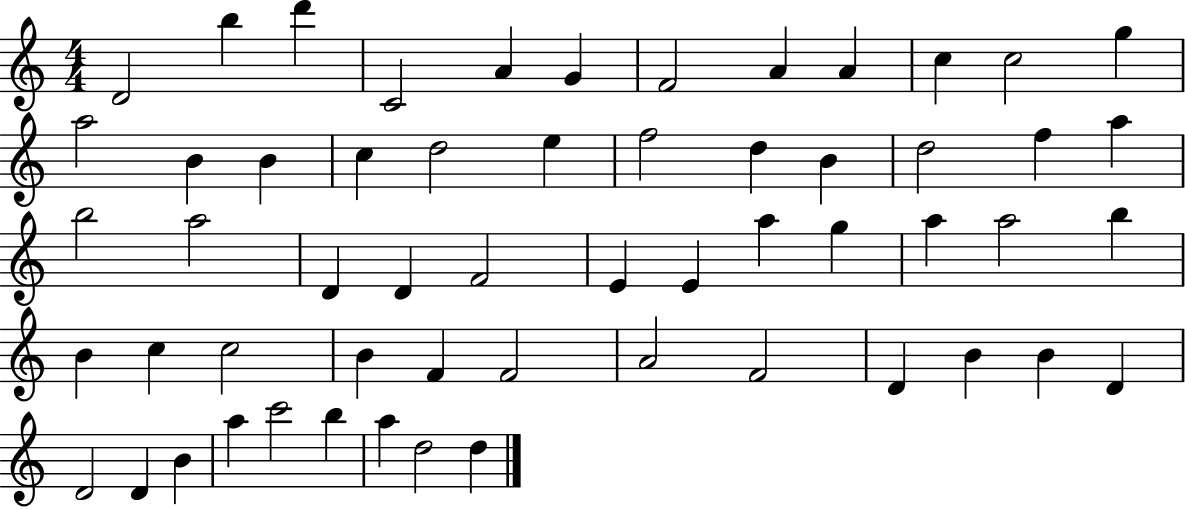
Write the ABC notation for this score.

X:1
T:
M:4/4
L:1/8
K:C
D4 b2 d'2 | C4 A2 G2 | F4 A2 A2 | c2 c4 g2 |
a4 B2 B2 | c2 d4 e2 | f4 d2 B2 | d4 f2 a2 |
b4 a4 | D2 D2 F4 | E2 E2 a2 g2 | a2 a4 b2 |
B2 c2 c4 | B2 F2 F4 | A4 F4 | D2 B2 B2 D2 |
D4 D2 B2 | a2 c'4 b2 | a2 d4 d2 |]